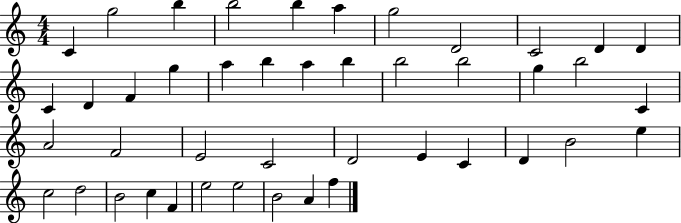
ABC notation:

X:1
T:
M:4/4
L:1/8
K:C
C2 g4 b2 | b4 b2 a2 | g4 D4 | C4 D2 D2 |
C2 D2 F2 g2 | a2 b2 a2 b2 | b4 b4 | g2 b4 C2 |
A4 F4 | E4 C4 | D4 E2 C2 | D2 B4 e2 |
c4 d4 | B4 c2 F2 | e4 e4 | B4 A2 f2 |]